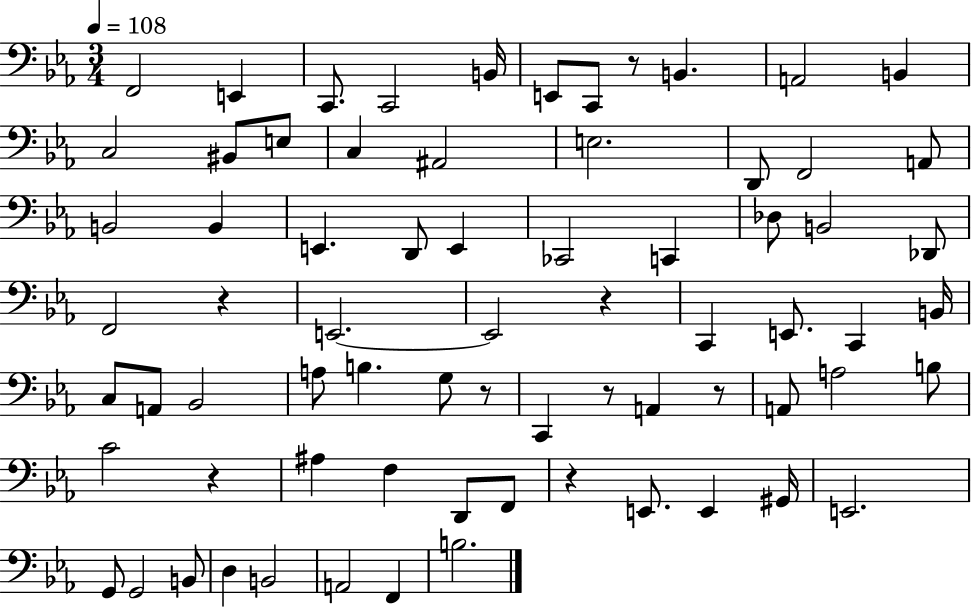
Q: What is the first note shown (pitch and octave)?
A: F2